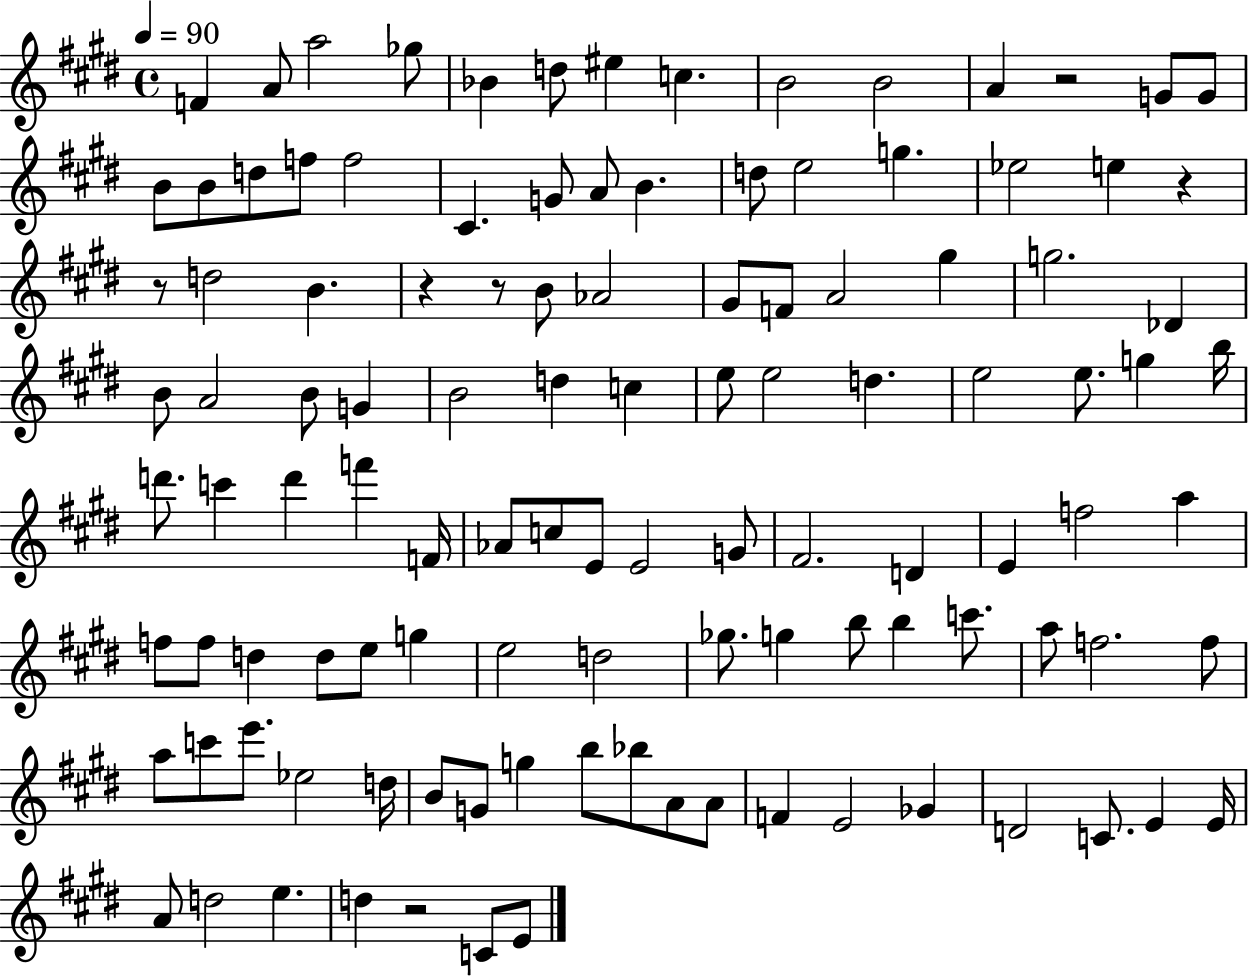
X:1
T:
M:C
L:1/8
Q:1/4=90
K:E
=F2 A a4 _g | _B2 =d ^e2 =c3 | B4 B4 | A2 z4 =G =G |
B B =d =f =f4 | C3 =G A B3 | =d e4 =g3 | _e4 =e2 z2 |
z =d4 B3 | z2 z B _A4 | G =F A4 g2 | =g6 _D2 |
B A4 B =G2 | B4 =d2 =c2 | e e4 =d3 | e4 e3/2 =g2 b/2 |
=d'3/2 =c'2 =d'2 =f'2 =F/2 | _A =c E E4 =G | F6 =D2 | E2 =f4 a2 |
=f =f =d2 =d e =g2 | e4 =d4 | _g3/2 =g2 b b2 =c'3/2 | a =f6 =f |
a =c' e'3/2 _e4 =d/2 | B =G =g2 b _b A A | =F2 E4 _G2 | =D4 =C3/2 E2 E/2 |
A =d4 e3 | =d2 z4 =C E |]